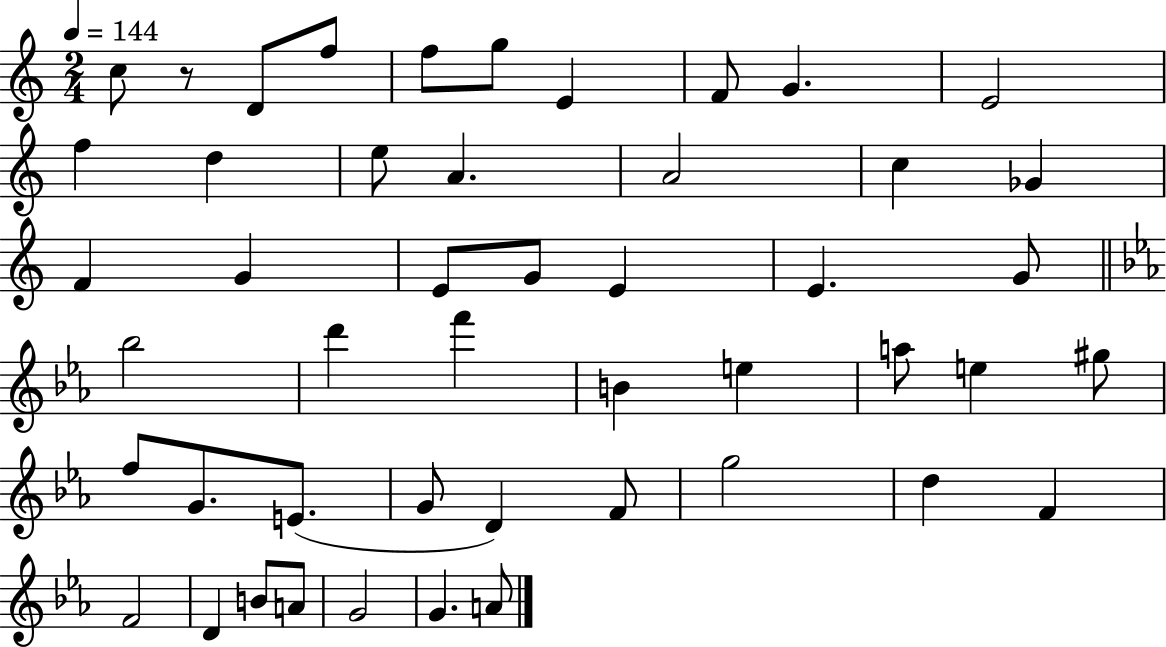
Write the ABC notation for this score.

X:1
T:
M:2/4
L:1/8
Q:1/4=144
K:C
c z D f | f g E2 | F G3 | E4 |
f2 d2 | e A3 | A4 | c2 _G2 |
F2 G2 | E G E2 | E3 G ||
K:Eb
b4 | d'2 f'2 | =B2 =e2 | =a =e2 ^g |
f G3/2 (=E3/2 | G D2) F | g4 | d2 F2 |
F4 | D2 =B =A | G4 | G3 =A |]